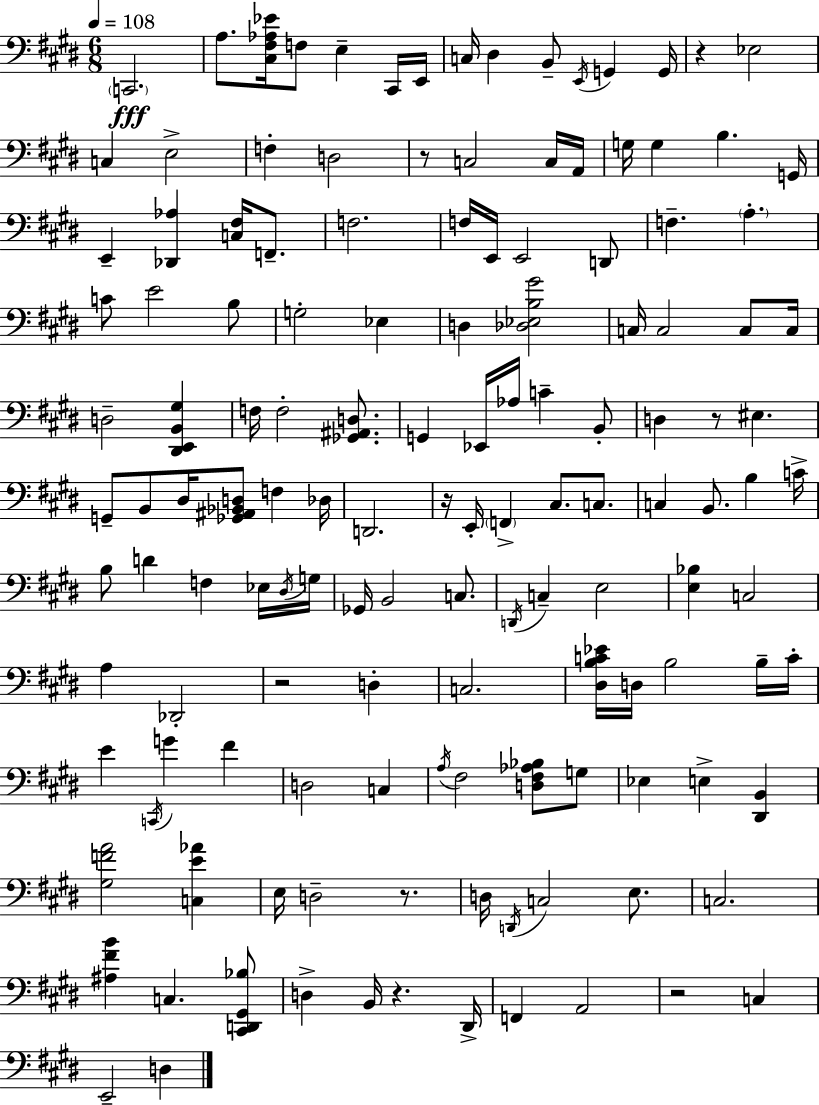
C2/h. A3/e. [C#3,F#3,Ab3,Eb4]/s F3/e E3/q C#2/s E2/s C3/s D#3/q B2/e {E2/s} G2/q G2/s R/q Eb3/h C3/q E3/h F3/q D3/h R/e C3/h C3/s A2/s G3/s G3/q B3/q. G2/s E2/q [Db2,Ab3]/q [C3,F#3]/s F2/e. F3/h. F3/s E2/s E2/h D2/e F3/q. A3/q. C4/e E4/h B3/e G3/h Eb3/q D3/q [Db3,Eb3,B3,G#4]/h C3/s C3/h C3/e C3/s D3/h [D#2,E2,B2,G#3]/q F3/s F3/h [Gb2,A#2,D3]/e. G2/q Eb2/s Ab3/s C4/q B2/e D3/q R/e E#3/q. G2/e B2/e D#3/s [Gb2,A#2,Bb2,D3]/e F3/q Db3/s D2/h. R/s E2/s F2/q C#3/e. C3/e. C3/q B2/e. B3/q C4/s B3/e D4/q F3/q Eb3/s {D#3/s} G3/s Gb2/s B2/h C3/e. {D2/s} C3/q E3/h [E3,Bb3]/q C3/h A3/q Db2/h R/h D3/q C3/h. [D#3,B3,C4,Eb4]/s D3/s B3/h B3/s C4/s E4/q {C2/s} G4/q F#4/q D3/h C3/q {A3/s} F#3/h [D3,F#3,Ab3,Bb3]/e G3/e Eb3/q E3/q [D#2,B2]/q [G#3,F4,A4]/h [C3,E4,Ab4]/q E3/s D3/h R/e. D3/s {D2/s} C3/h E3/e. C3/h. [A#3,F#4,B4]/q C3/q. [C#2,D2,G#2,Bb3]/e D3/q B2/s R/q. D#2/s F2/q A2/h R/h C3/q E2/h D3/q